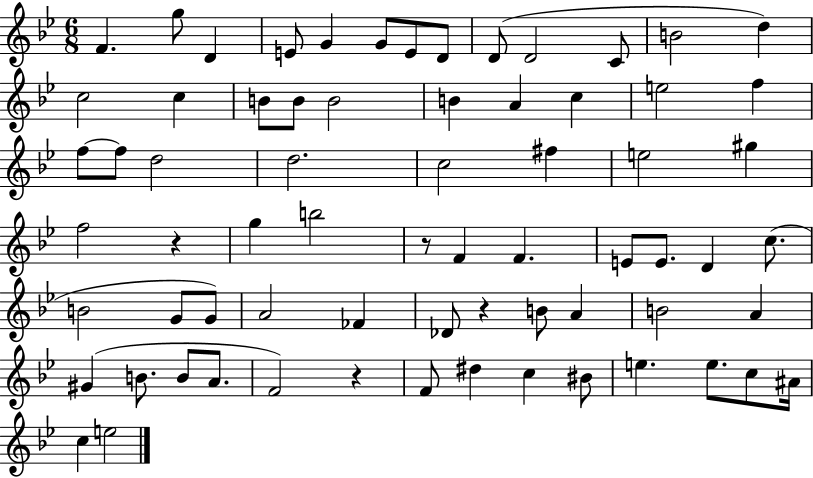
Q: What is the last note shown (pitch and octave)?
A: E5